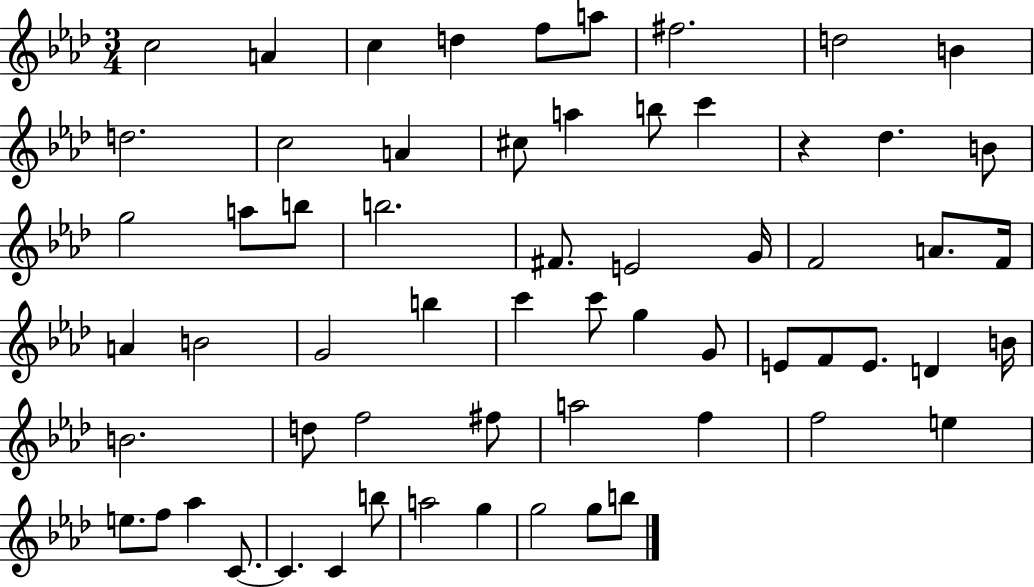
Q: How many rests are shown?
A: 1